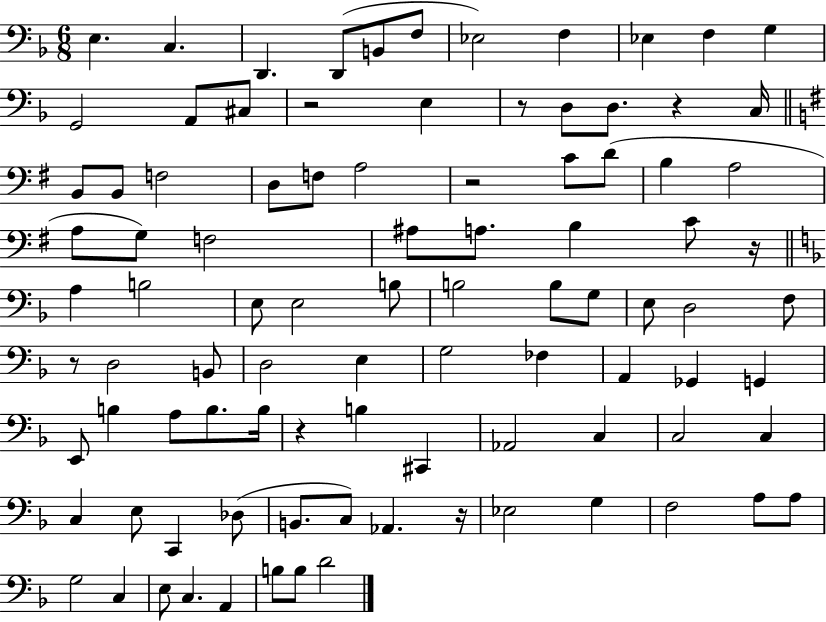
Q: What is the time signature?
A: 6/8